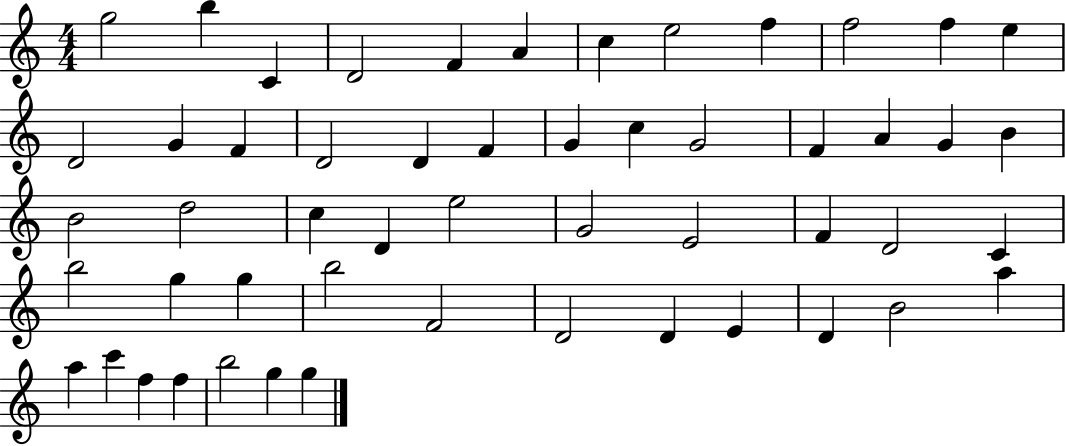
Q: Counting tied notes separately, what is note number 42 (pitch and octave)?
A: D4